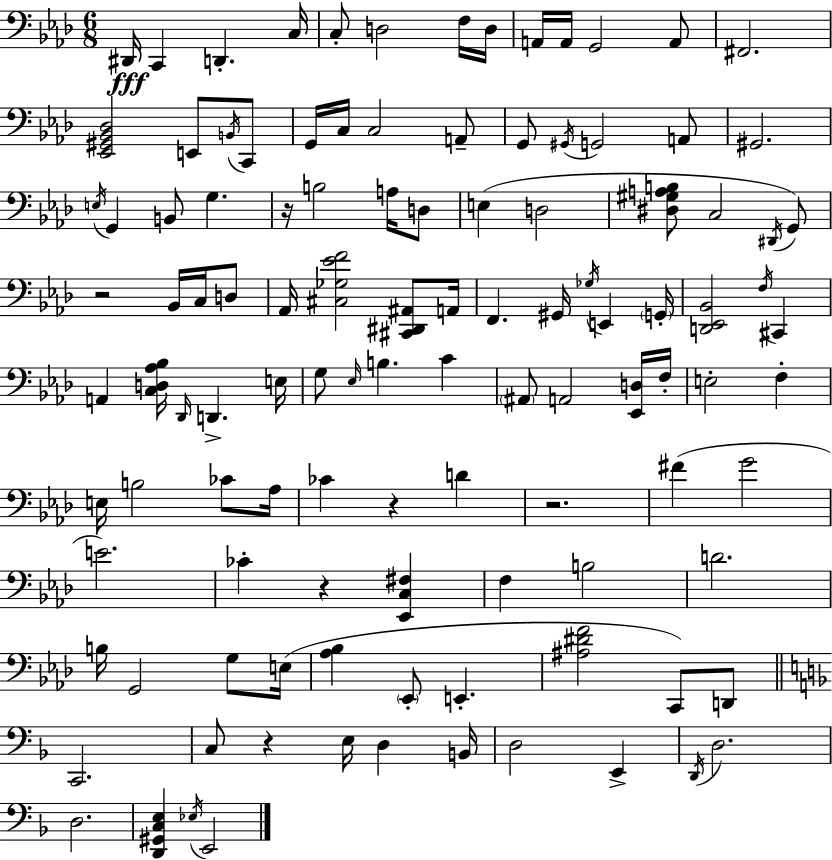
{
  \clef bass
  \numericTimeSignature
  \time 6/8
  \key aes \major
  dis,16\fff c,4 d,4.-. c16 | c8-. d2 f16 d16 | a,16 a,16 g,2 a,8 | fis,2. | \break <ees, gis, bes, des>2 e,8 \acciaccatura { b,16 } c,8 | g,16 c16 c2 a,8-- | g,8 \acciaccatura { gis,16 } g,2 a,8 | gis,2. | \break \acciaccatura { e16 } g,4 b,8 g4. | r16 b2 a16 d8 | e4( d2 | <dis gis a b>8 c2 \acciaccatura { dis,16 } g,8) | \break r2 bes,16 c16 d8 | aes,16 <cis ges ees' f'>2 <cis, dis, ais,>8 a,16 | f,4. gis,16 \acciaccatura { ges16 } e,4 \parenthesize g,16-. | <d, ees, bes,>2 \acciaccatura { f16 } cis,4 | \break a,4 <c d aes bes>16 \grace { des,16 } d,4.-> e16 | g8 \grace { ees16 } b4. c'4 | \parenthesize ais,8 a,2 <ees, d>16 f16-. | e2-. f4-. | \break e16 b2 ces'8 aes16 | ces'4 r4 d'4 | r2. | fis'4( g'2 | \break e'2.) | ces'4-. r4 <ees, c fis>4 | f4 b2 | d'2. | \break b16 g,2 g8 e16( | <aes bes>4 \parenthesize ees,8-. e,4.-. | <ais dis' f'>2 c,8) d,8 | \bar "||" \break \key f \major c,2. | c8 r4 e16 d4 b,16 | d2 e,4-> | \acciaccatura { d,16 } d2. | \break d2. | <d, gis, c e>4 \acciaccatura { ees16 } e,2 | \bar "|."
}